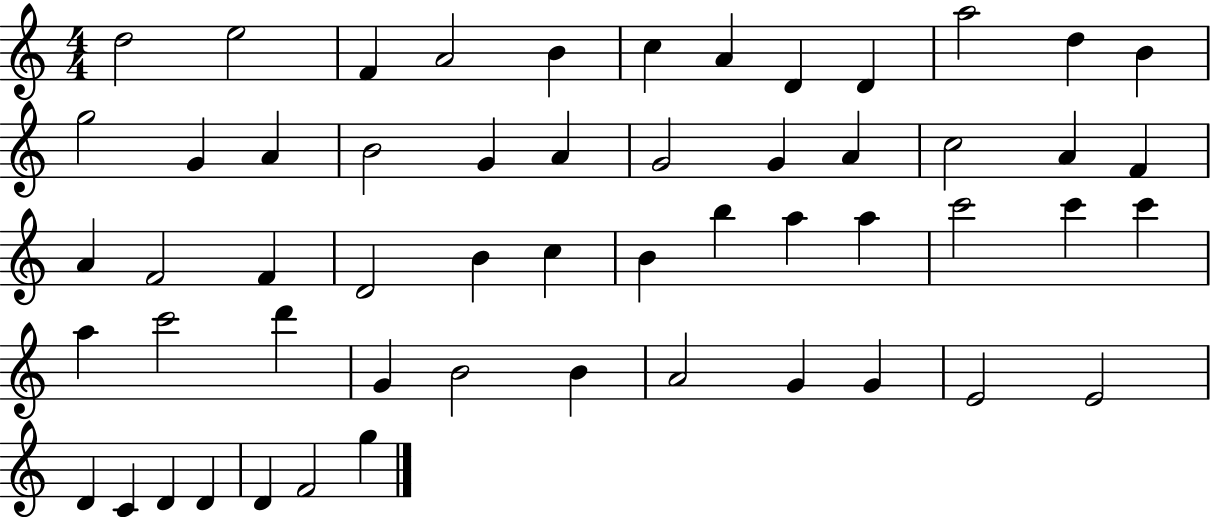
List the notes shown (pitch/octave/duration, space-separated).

D5/h E5/h F4/q A4/h B4/q C5/q A4/q D4/q D4/q A5/h D5/q B4/q G5/h G4/q A4/q B4/h G4/q A4/q G4/h G4/q A4/q C5/h A4/q F4/q A4/q F4/h F4/q D4/h B4/q C5/q B4/q B5/q A5/q A5/q C6/h C6/q C6/q A5/q C6/h D6/q G4/q B4/h B4/q A4/h G4/q G4/q E4/h E4/h D4/q C4/q D4/q D4/q D4/q F4/h G5/q